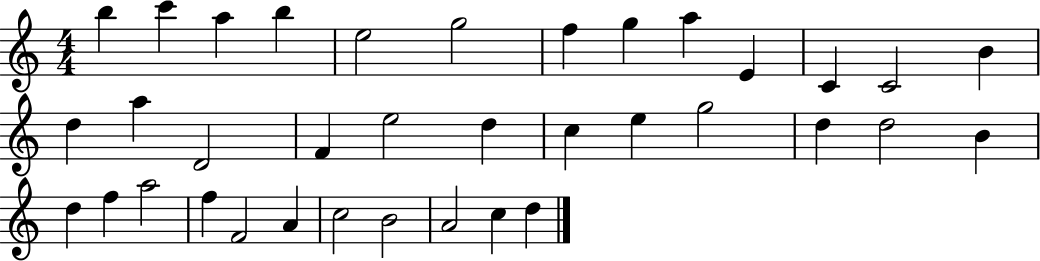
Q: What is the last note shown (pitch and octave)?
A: D5